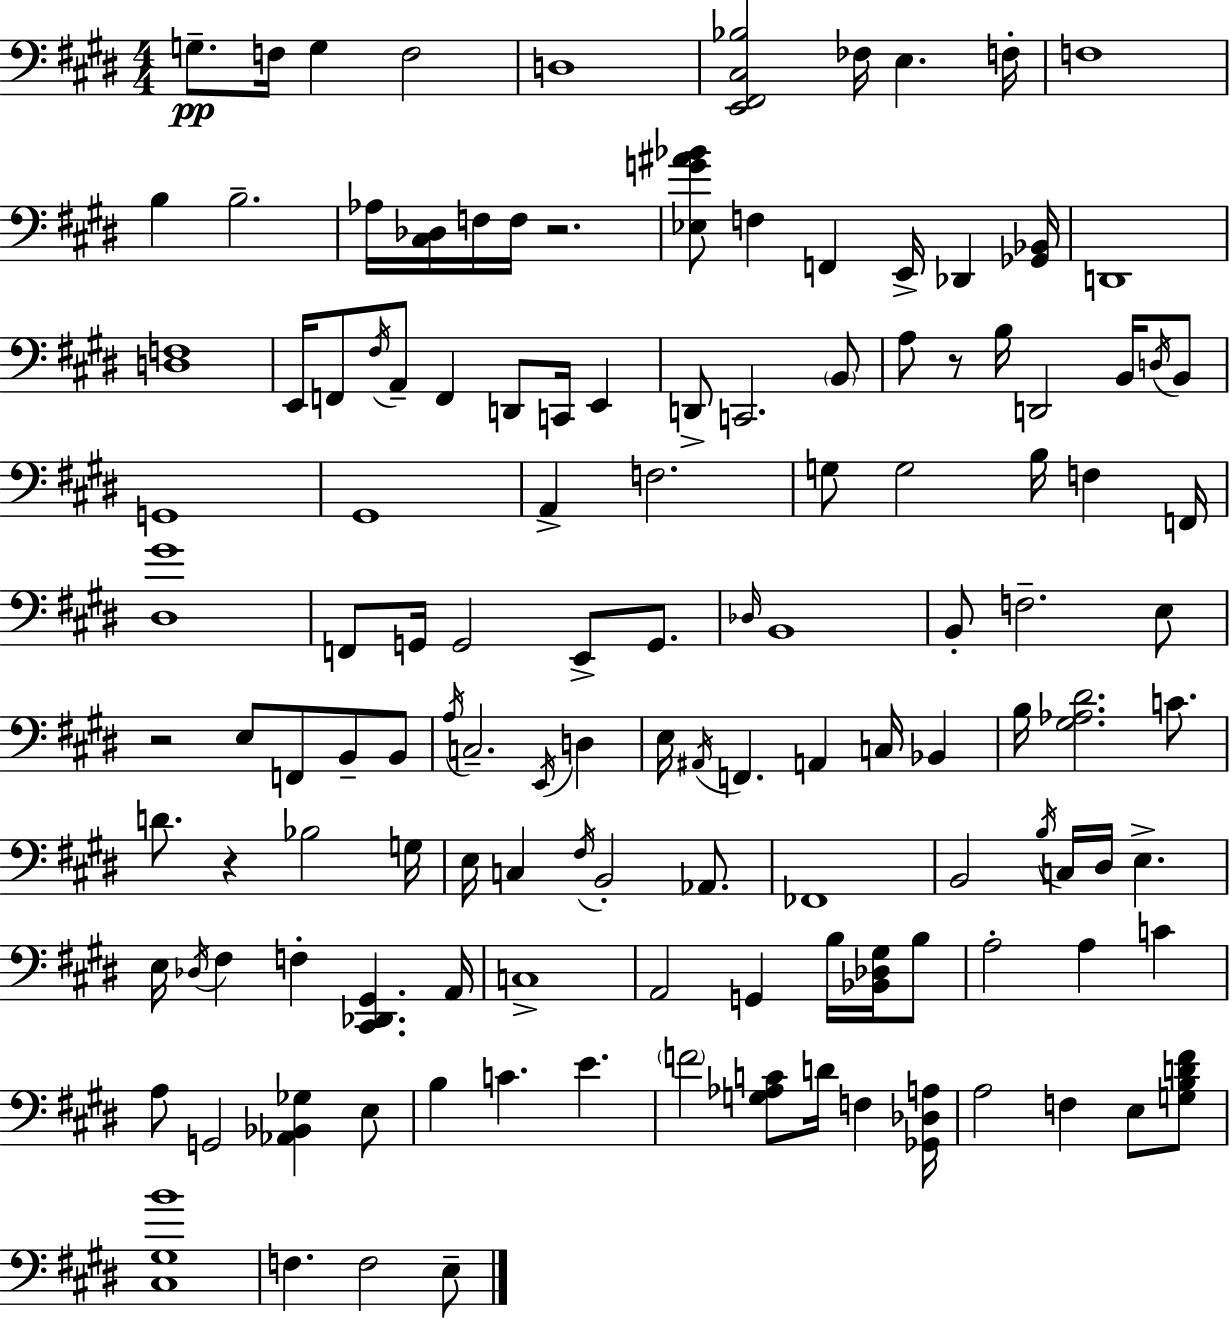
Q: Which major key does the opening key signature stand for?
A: E major